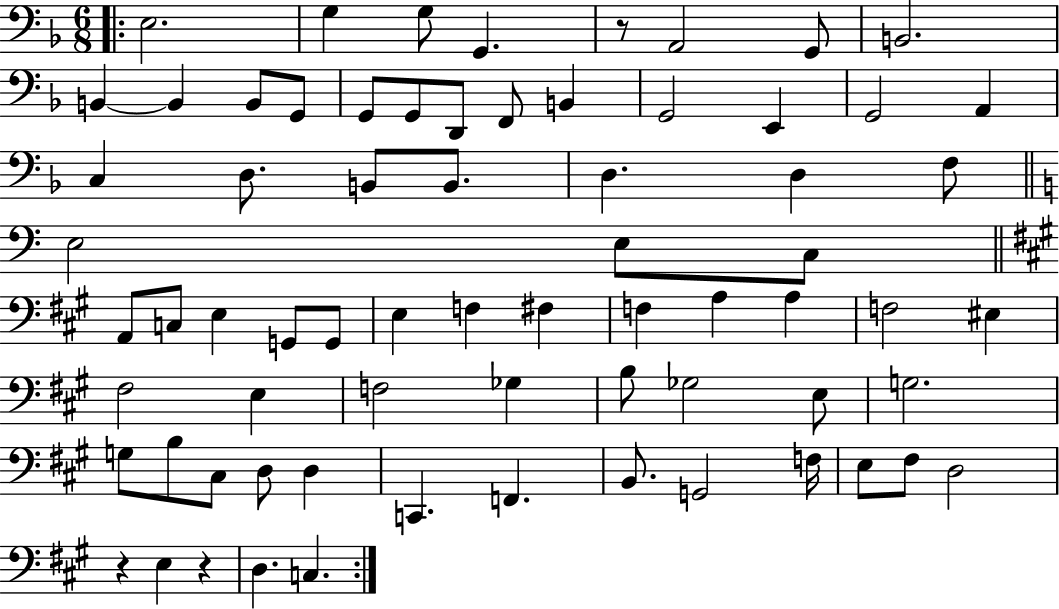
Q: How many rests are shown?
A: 3